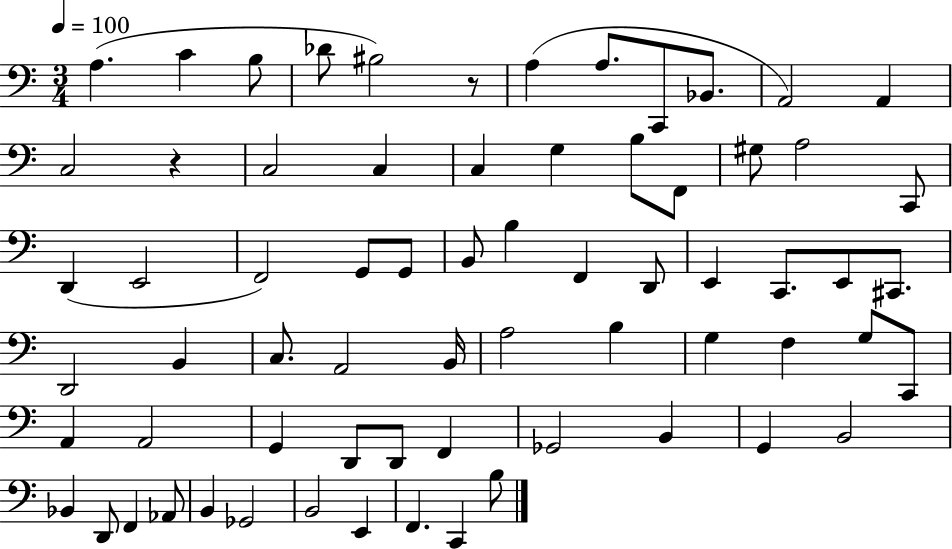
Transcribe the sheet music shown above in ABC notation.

X:1
T:
M:3/4
L:1/8
Q:1/4=100
K:C clef=bass
(A,3 C2 B, | _D ^B,4) z | (A,2 A,3/2 C,, _B,,3/2 | A,,4) A,,2 |
C,4 z2 | C,4 C,2 | C,2 G,2 B, F,, | ^G, A,4 C,, |
(D,,2 E,,4 | F,,4) G,, G,, | B,, B,2 F,,2 D,, | E,,2 C,,3/2 E,, ^C,,3/2 |
D,,4 B,,2 | C,3/2 A,,4 B,,/2 | A,4 B,2 | G,2 F,2 G, C,, |
A,,2 A,,4 | G,,2 D,, D,, F,,2 | _G,,4 B,,2 | G,,2 B,,4 |
_B,,2 D,, F,,2 _A,, | B,,2 _G,,4 | B,,4 E,,2 | F,,3 C,,2 B, |]